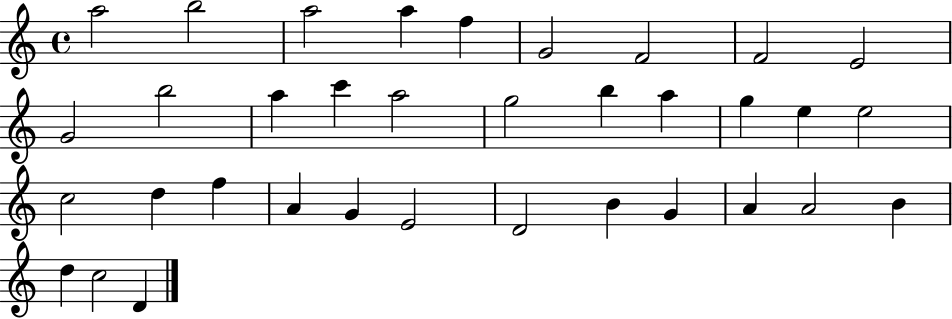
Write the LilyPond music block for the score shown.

{
  \clef treble
  \time 4/4
  \defaultTimeSignature
  \key c \major
  a''2 b''2 | a''2 a''4 f''4 | g'2 f'2 | f'2 e'2 | \break g'2 b''2 | a''4 c'''4 a''2 | g''2 b''4 a''4 | g''4 e''4 e''2 | \break c''2 d''4 f''4 | a'4 g'4 e'2 | d'2 b'4 g'4 | a'4 a'2 b'4 | \break d''4 c''2 d'4 | \bar "|."
}